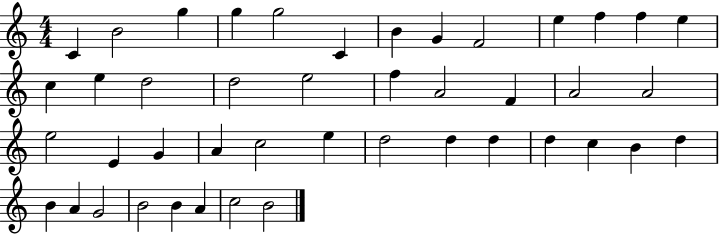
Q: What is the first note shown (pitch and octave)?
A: C4